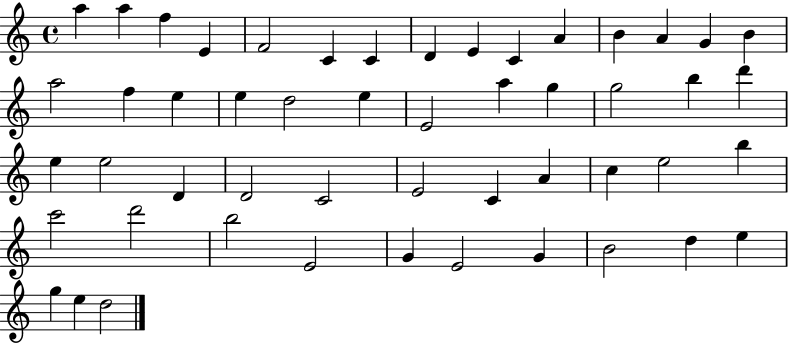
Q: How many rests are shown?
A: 0